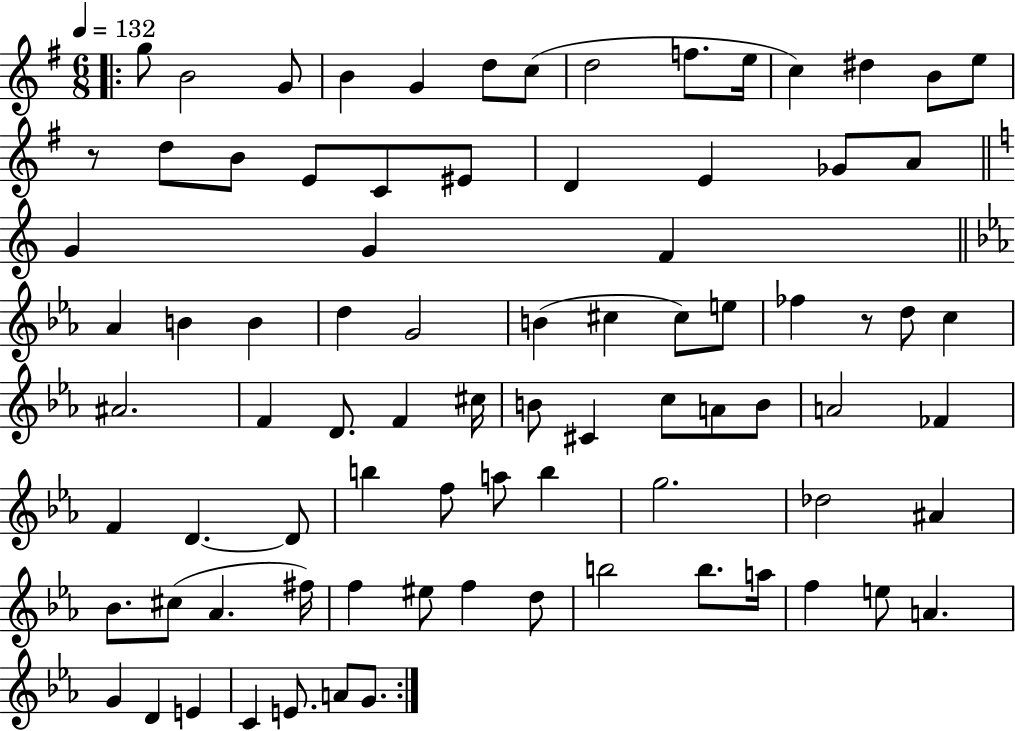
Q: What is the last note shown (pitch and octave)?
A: G4